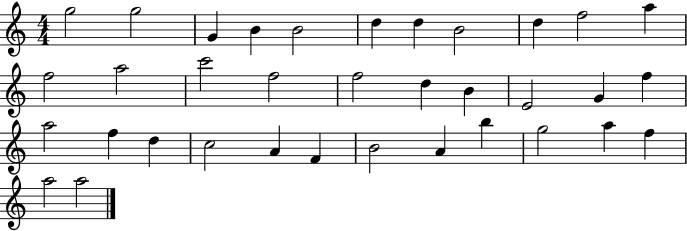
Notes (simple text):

G5/h G5/h G4/q B4/q B4/h D5/q D5/q B4/h D5/q F5/h A5/q F5/h A5/h C6/h F5/h F5/h D5/q B4/q E4/h G4/q F5/q A5/h F5/q D5/q C5/h A4/q F4/q B4/h A4/q B5/q G5/h A5/q F5/q A5/h A5/h